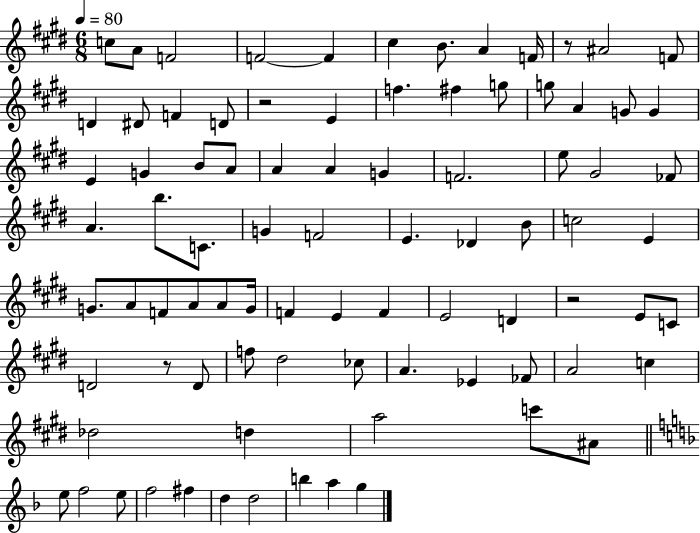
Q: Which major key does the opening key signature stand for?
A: E major